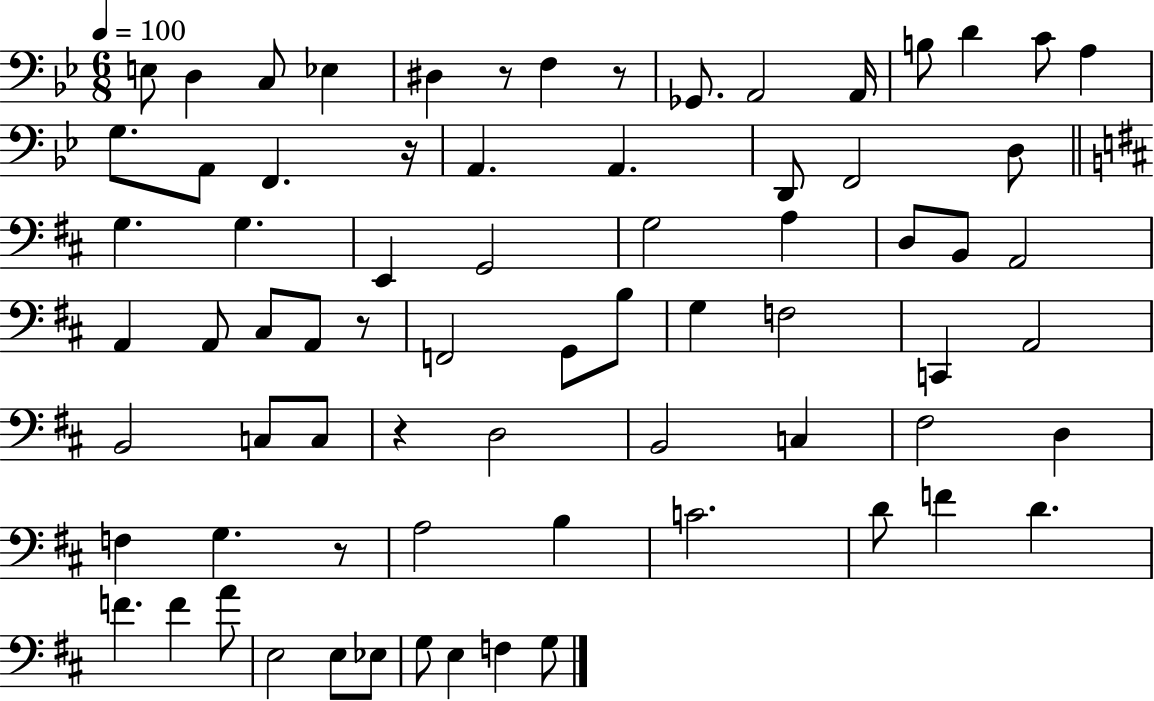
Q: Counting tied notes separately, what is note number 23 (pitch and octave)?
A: G3